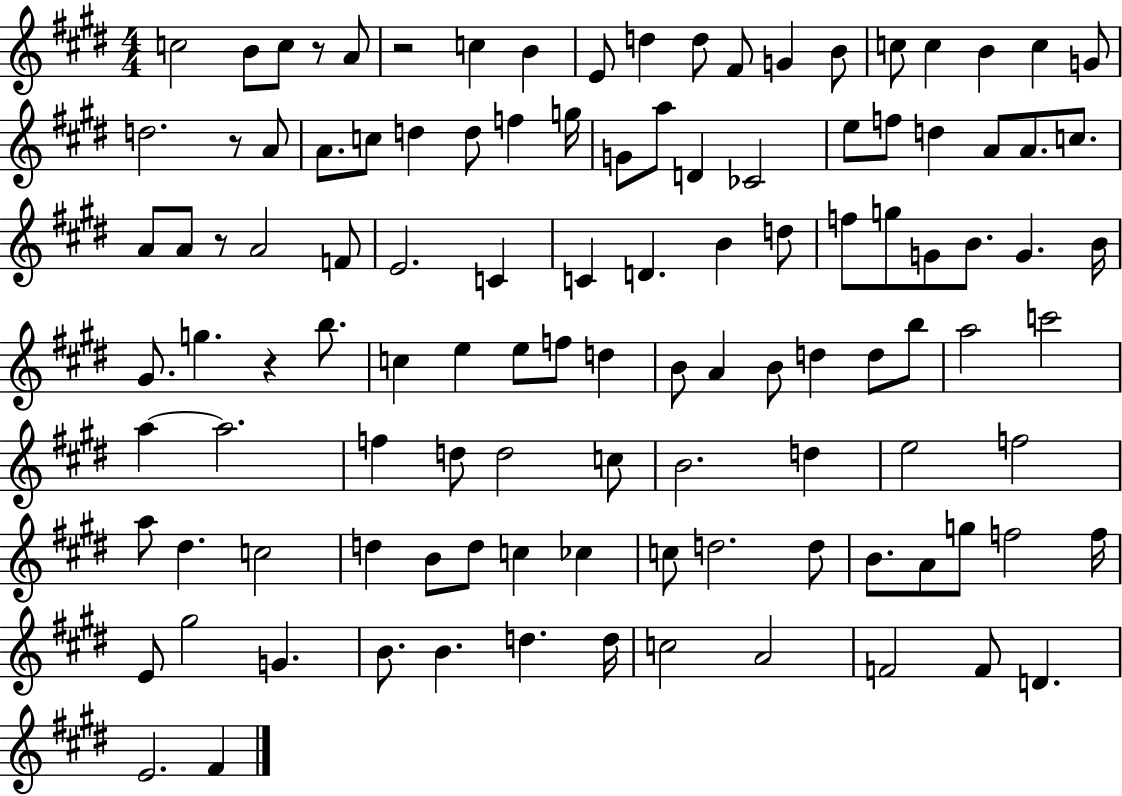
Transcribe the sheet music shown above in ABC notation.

X:1
T:
M:4/4
L:1/8
K:E
=c4 B =c z A | z4 =c2 B2 | E =d2 =d F =G2 B | =c =c2 B2 =c2 =G |
=d6 z A | A3/2 =c =d2 =d =f2 =g/2 | =G a =D2 _C4 | e =f =d2 A A3/2 =c3/2 |
A A z A4 =F | E6 =C2 | =C2 =D3 B2 =d | =f =g =G B3/2 =G3 B/2 |
G3/2 =g3 z2 b3/2 | =c2 e2 e =f =d2 | B A2 B =d2 =d b | a4 =c'4 |
a2- a6 | =f2 =d =d4 =c | B6 =d2 | e4 =f4 |
a d3 =c4 | =d2 B =d =c2 _c2 | =c =d6 =d | B3/2 A =g =f4 =f/2 |
E g4 =G3 | B3/2 B3 =d3 =d/2 | =c4 A4 | =F4 =F =D3 |
E6 F2 |]